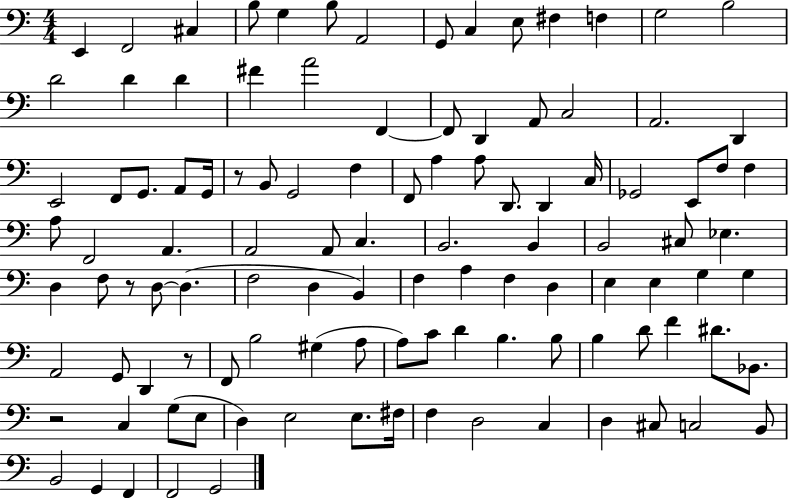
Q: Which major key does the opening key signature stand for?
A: C major